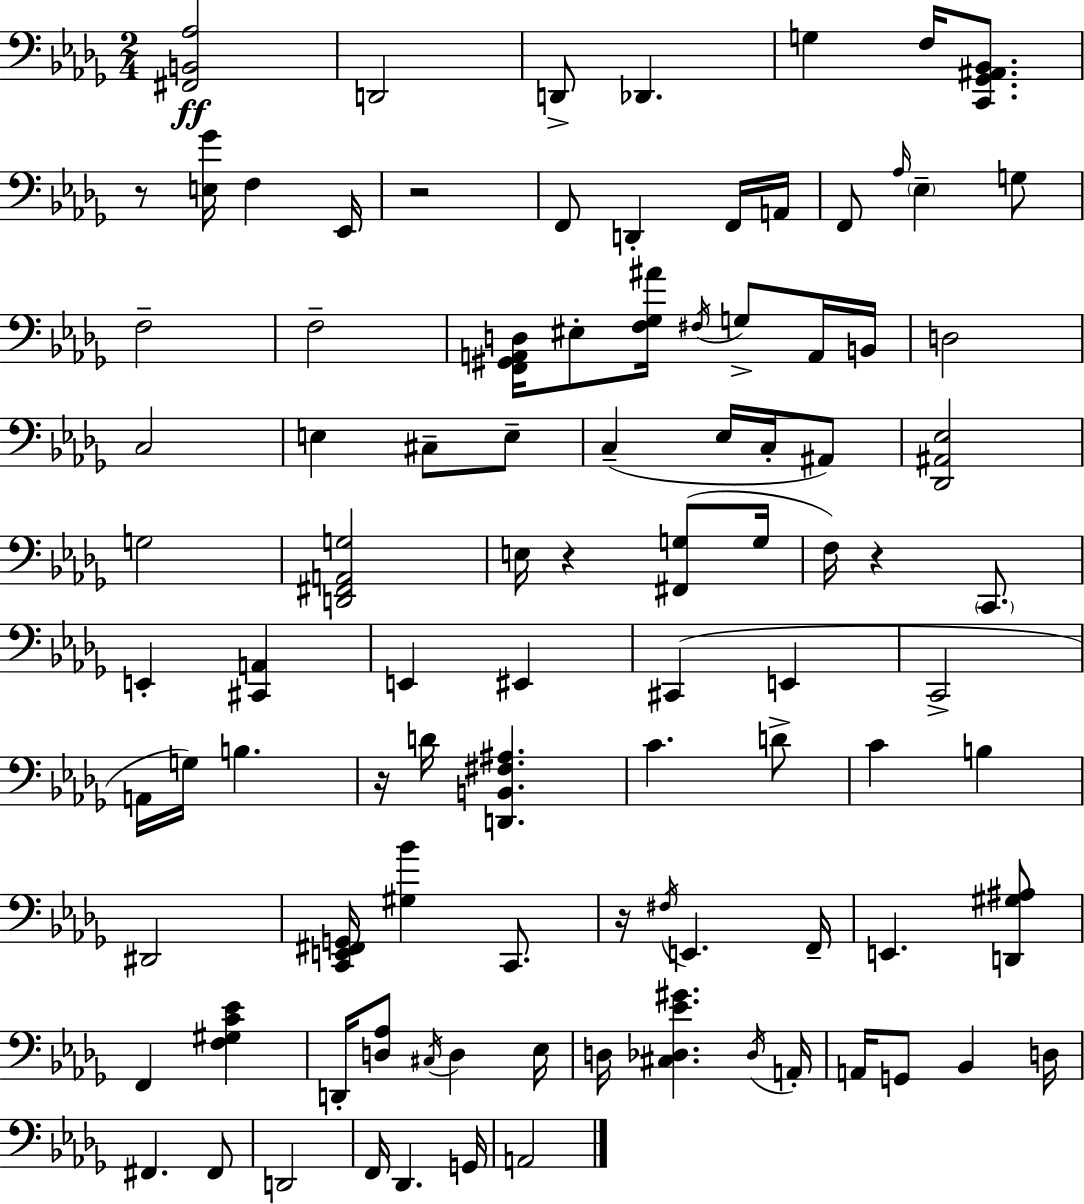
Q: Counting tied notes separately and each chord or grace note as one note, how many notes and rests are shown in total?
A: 97